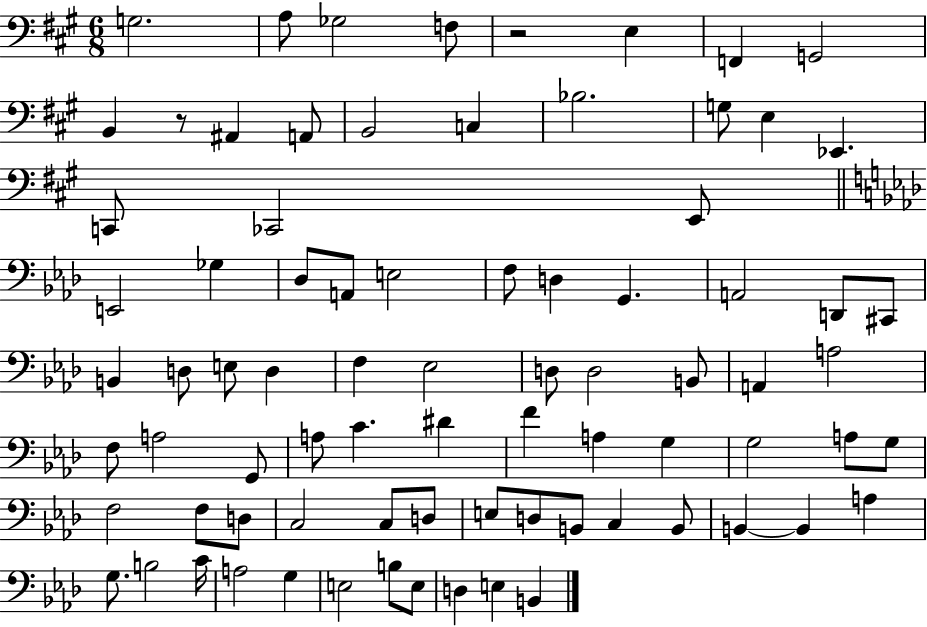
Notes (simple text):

G3/h. A3/e Gb3/h F3/e R/h E3/q F2/q G2/h B2/q R/e A#2/q A2/e B2/h C3/q Bb3/h. G3/e E3/q Eb2/q. C2/e Cb2/h E2/e E2/h Gb3/q Db3/e A2/e E3/h F3/e D3/q G2/q. A2/h D2/e C#2/e B2/q D3/e E3/e D3/q F3/q Eb3/h D3/e D3/h B2/e A2/q A3/h F3/e A3/h G2/e A3/e C4/q. D#4/q F4/q A3/q G3/q G3/h A3/e G3/e F3/h F3/e D3/e C3/h C3/e D3/e E3/e D3/e B2/e C3/q B2/e B2/q B2/q A3/q G3/e. B3/h C4/s A3/h G3/q E3/h B3/e E3/e D3/q E3/q B2/q